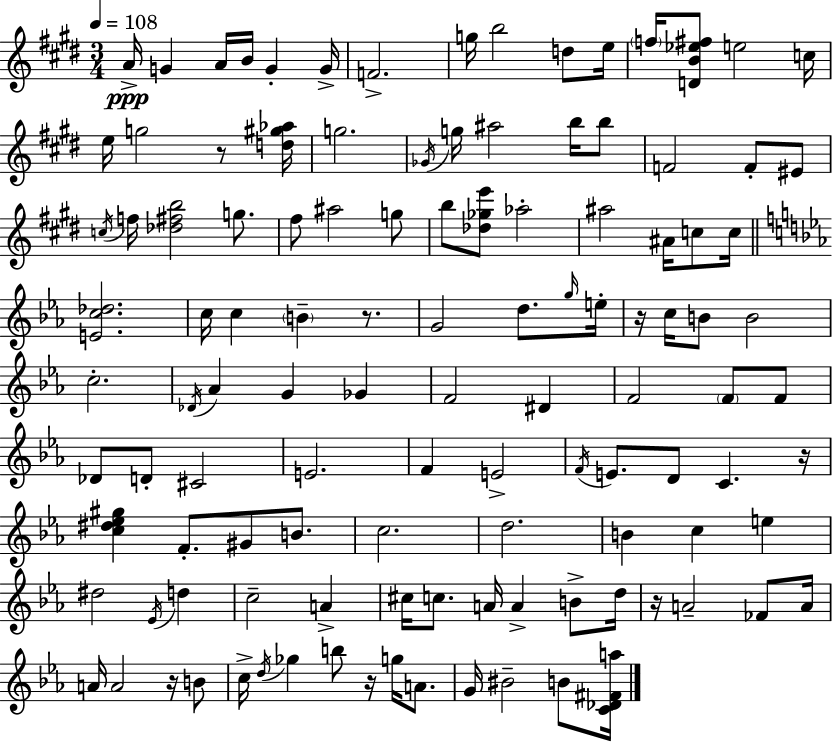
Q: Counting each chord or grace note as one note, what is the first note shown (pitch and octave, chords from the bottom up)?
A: A4